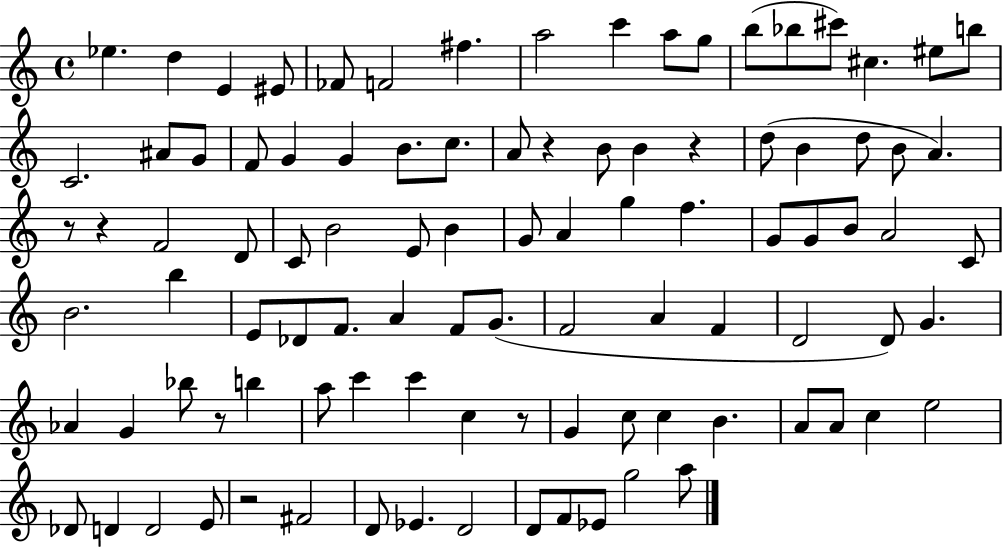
X:1
T:
M:C
L:1/8
K:C
_e3 d2 =E2 ^E | _F =F4 ^f3 | a4 c'2 a g | (b _b ^c') ^c3 ^e =b |
C6 ^A G | F G2 G2 B3/2 c3/2 | A z2 B B2 z2 | (d B2 d B A3) |
z z2 F4 D | C B4 E B2 | G A2 g2 f3 | G G B A4 C |
B6 b2 | E _D F3/2 A2 F (G3/2 | F4 A2 F2 | D4 D) G3 |
_A2 G2 _b z =b2 | a c'2 c'2 c2 z | G2 c c2 B3 | A A c2 e4 |
_D =D2 =D4 E | z4 ^F4 | D _E3 D4 | D F _E g4 a |]